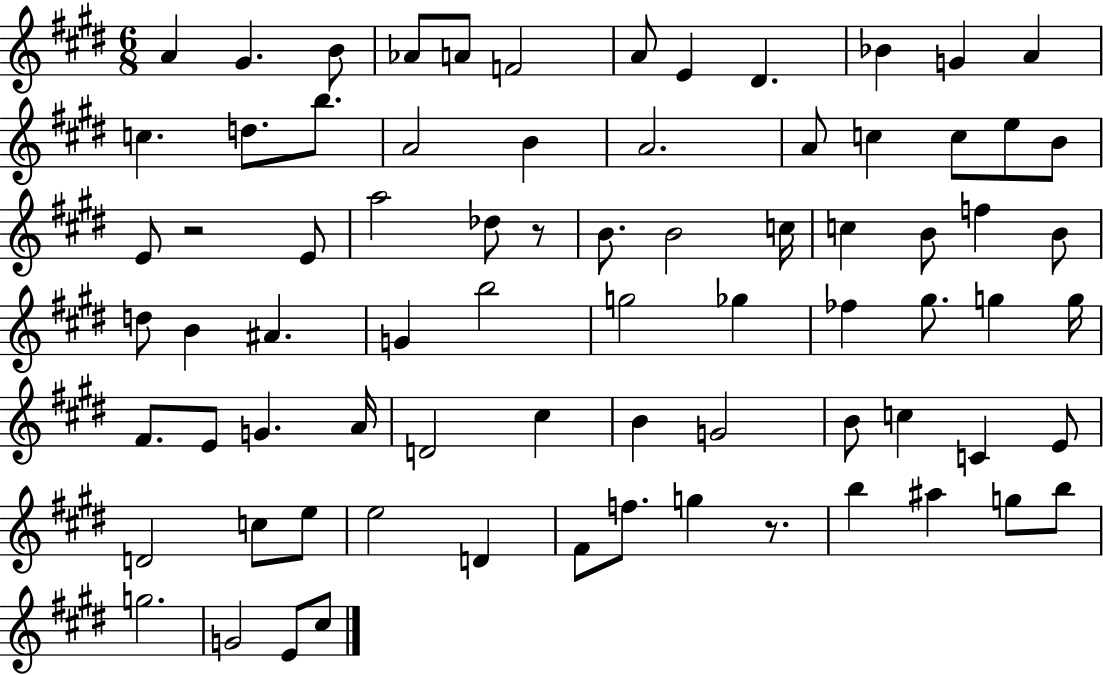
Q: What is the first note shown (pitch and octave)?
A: A4